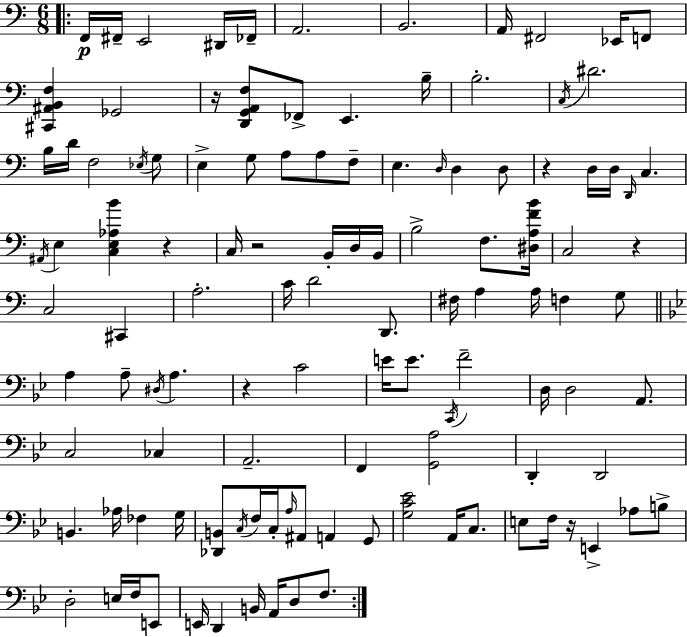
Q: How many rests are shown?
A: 7